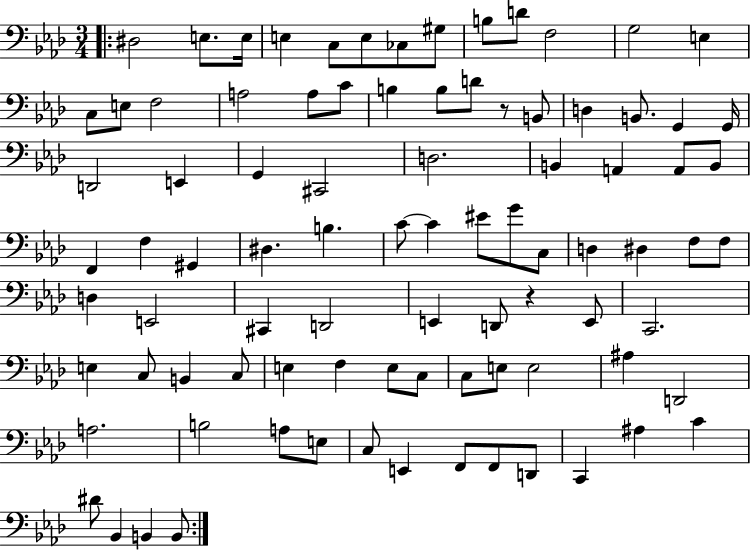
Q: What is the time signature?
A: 3/4